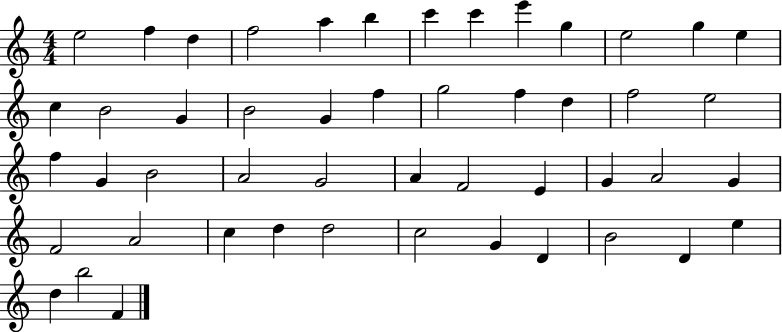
X:1
T:
M:4/4
L:1/8
K:C
e4 f2 d2 | f4 a2 b2 | c'2 c'2 e'2 g2 | e4 g2 e2 |
c2 B4 G2 | B4 G2 f2 | g4 f2 d2 | f4 e4 |
f2 G2 B4 | A4 G4 | A2 F4 E2 | G2 A4 G2 |
F4 A4 | c2 d2 d4 | c4 G2 D2 | B4 D2 e2 |
d2 b4 F2 |]